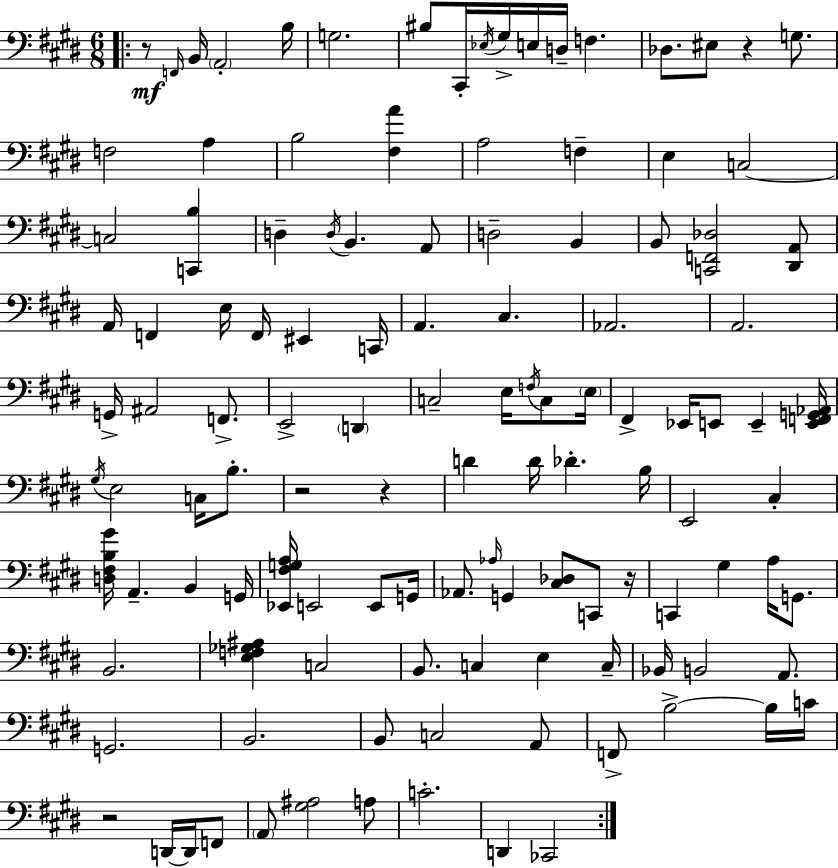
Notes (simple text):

R/e {F2/s} B2/s A2/h B3/s G3/h. B#3/e C#2/s {Eb3/s} G#3/s E3/s D3/s F3/q. Db3/e. E#3/e R/q G3/e. F3/h A3/q B3/h [F#3,A4]/q A3/h F3/q E3/q C3/h C3/h [C2,B3]/q D3/q {D3/s} B2/q. A2/e D3/h B2/q B2/e [C2,F2,Db3]/h [D#2,A2]/e A2/s F2/q E3/s F2/s E#2/q C2/s A2/q. C#3/q. Ab2/h. A2/h. G2/s A#2/h F2/e. E2/h D2/q C3/h E3/s {F3/s} C3/e E3/s F#2/q Eb2/s E2/e E2/q [E2,F2,G2,Ab2]/s {G#3/s} E3/h C3/s B3/e. R/h R/q D4/q D4/s Db4/q. B3/s E2/h C#3/q [D3,F#3,B3,G#4]/s A2/q. B2/q G2/s [Eb2,F#3,G3,A3]/s E2/h E2/e G2/s Ab2/e. {Ab3/s} G2/q [C#3,Db3]/e C2/e R/s C2/q G#3/q A3/s G2/e. B2/h. [E3,F3,Gb3,A#3]/q C3/h B2/e. C3/q E3/q C3/s Bb2/s B2/h A2/e. G2/h. B2/h. B2/e C3/h A2/e F2/e B3/h B3/s C4/s R/h D2/s D2/s F2/e A2/e [G#3,A#3]/h A3/e C4/h. D2/q Cb2/h